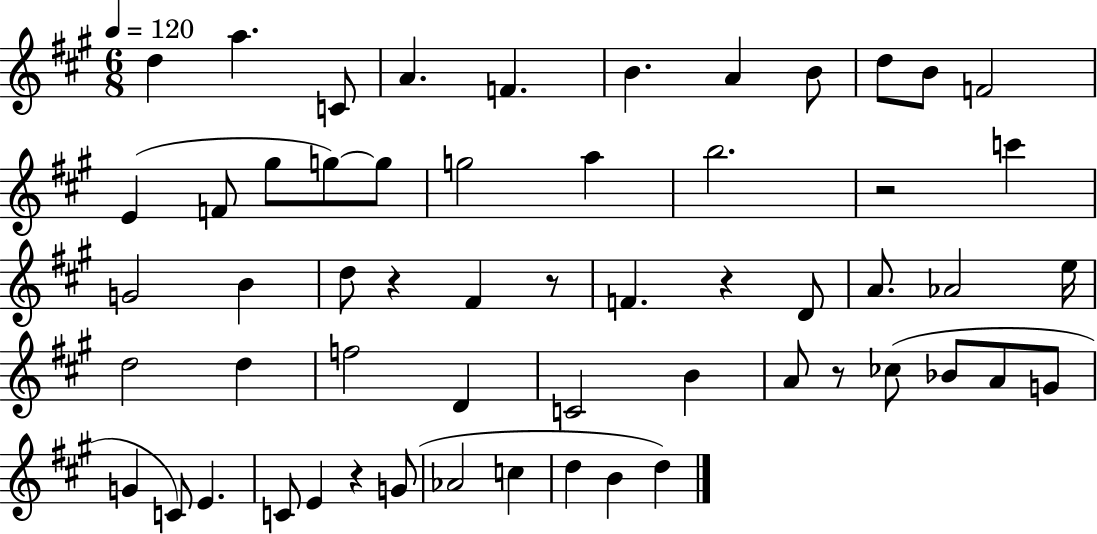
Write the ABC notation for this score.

X:1
T:
M:6/8
L:1/8
Q:1/4=120
K:A
d2 a3 =C | A3 =F3 | B3 A2 B | d B =F4 |
(E2 =F g =g-) =g | =g4 a2 | b6 | z4 =c'2 |
=G4 B2 | d z2 F2 z | =F3 z2 D | A3/2 _A4 e/2 |
d4 d2 | =f4 D2 | =C4 B2 | A z (_c _B A =G |
=G2 =C) E3 | =C E2 z2 (=G | _A4 =c2 | d2 B2 d2) |]